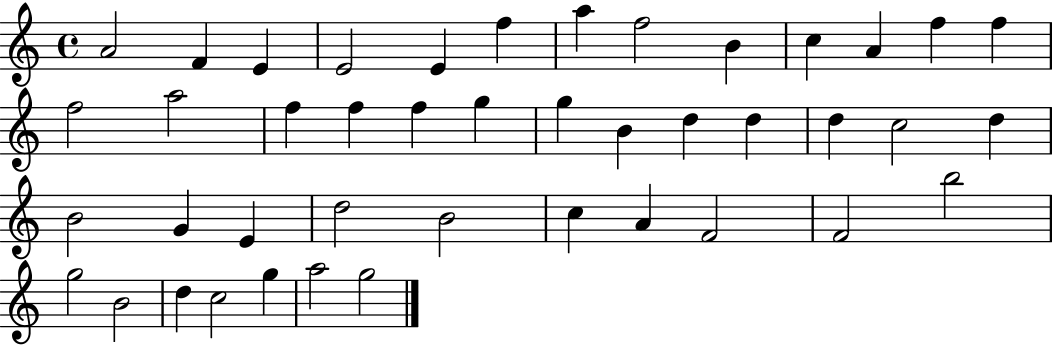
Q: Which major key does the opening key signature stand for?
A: C major